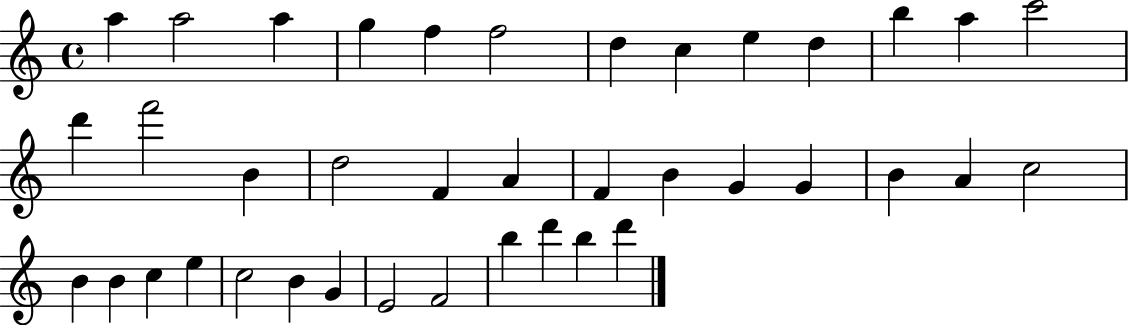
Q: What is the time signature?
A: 4/4